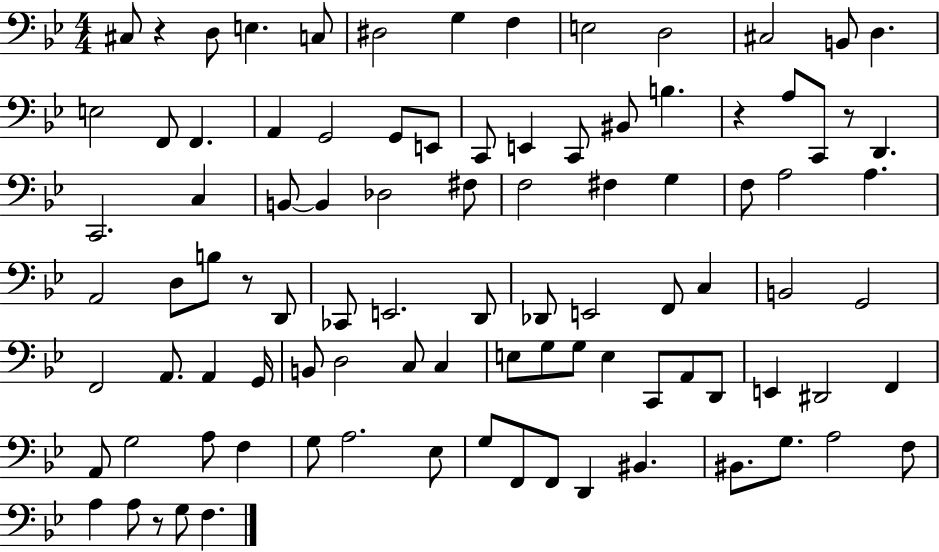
X:1
T:
M:4/4
L:1/8
K:Bb clef=bass
^C, z2 D, =E,3 =C, | ^D,4 G,2 F,2 | =E,4 D,4 | ^C,4 =B,, D,3 |
=E,4 F,, F,,3 | A,,2 G,,4 G,, =E,, | C,, =E,,2 C,, ^B,, =B,3 | z2 A, C,, z D,,3 |
C,,6 C,2 | =B,,- =B,,2 _D,4 ^F, | F,4 ^F,2 G,2 | F, A,4 A,3 |
A,,4 D, =B, z D,, | _C,, =E,,6 D,, | _D,, =E,,4 F,, C,2 | =B,,4 G,,4 |
F,,4 A,,3/2 A,,2 G,,/2 | =B,, D,4 C, C,2 | =E, G, G, =E,2 C,, A,, D,, | =E,,2 ^D,,4 F,,2 |
A,, G,4 A, F,2 | G, A,6 E, | G, F,, F,, D,,2 ^B,,3 | ^B,,3/2 G,3/2 A,4 F, |
A,2 A, z G, F,3 |]